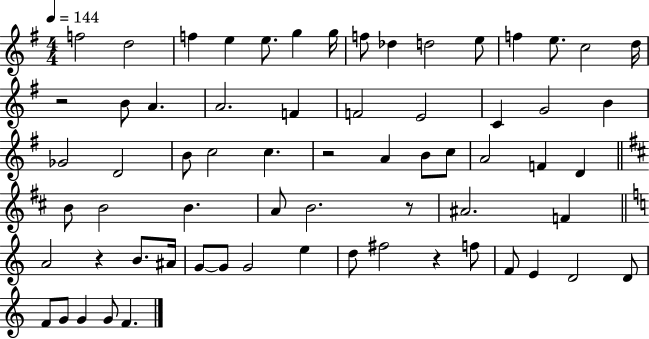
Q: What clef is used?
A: treble